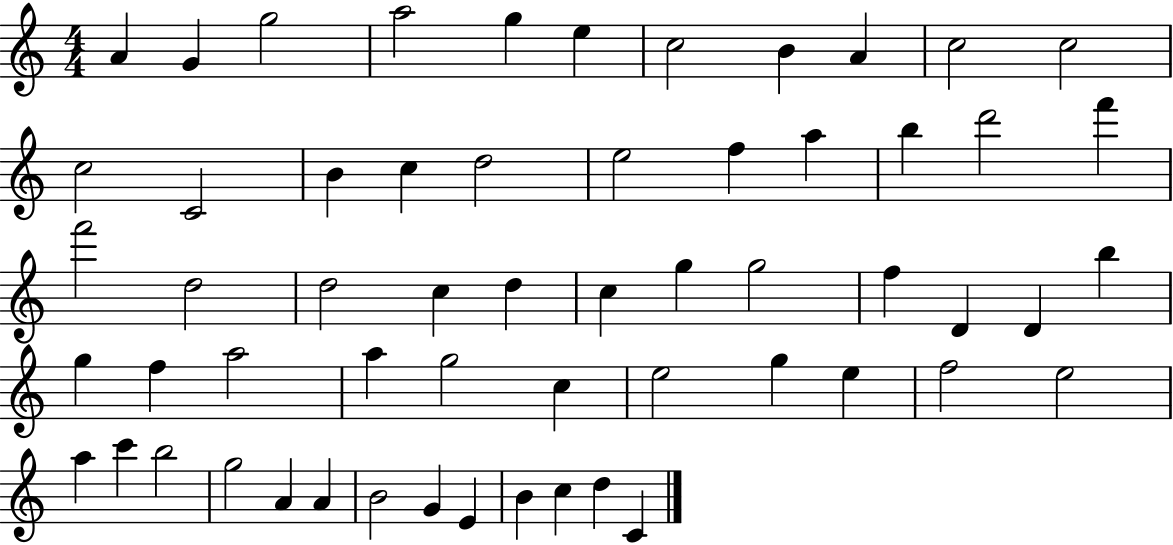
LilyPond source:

{
  \clef treble
  \numericTimeSignature
  \time 4/4
  \key c \major
  a'4 g'4 g''2 | a''2 g''4 e''4 | c''2 b'4 a'4 | c''2 c''2 | \break c''2 c'2 | b'4 c''4 d''2 | e''2 f''4 a''4 | b''4 d'''2 f'''4 | \break f'''2 d''2 | d''2 c''4 d''4 | c''4 g''4 g''2 | f''4 d'4 d'4 b''4 | \break g''4 f''4 a''2 | a''4 g''2 c''4 | e''2 g''4 e''4 | f''2 e''2 | \break a''4 c'''4 b''2 | g''2 a'4 a'4 | b'2 g'4 e'4 | b'4 c''4 d''4 c'4 | \break \bar "|."
}